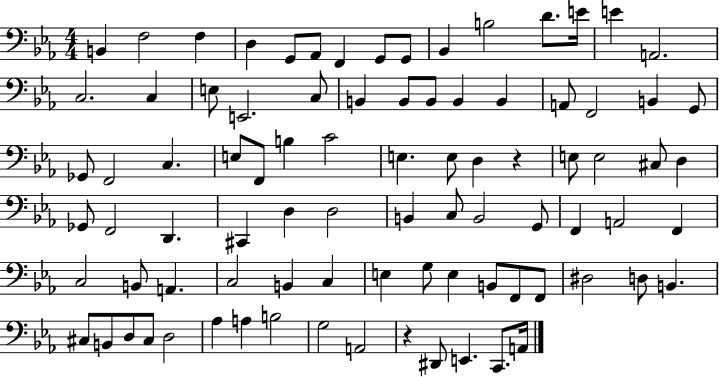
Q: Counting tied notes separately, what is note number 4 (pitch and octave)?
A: D3